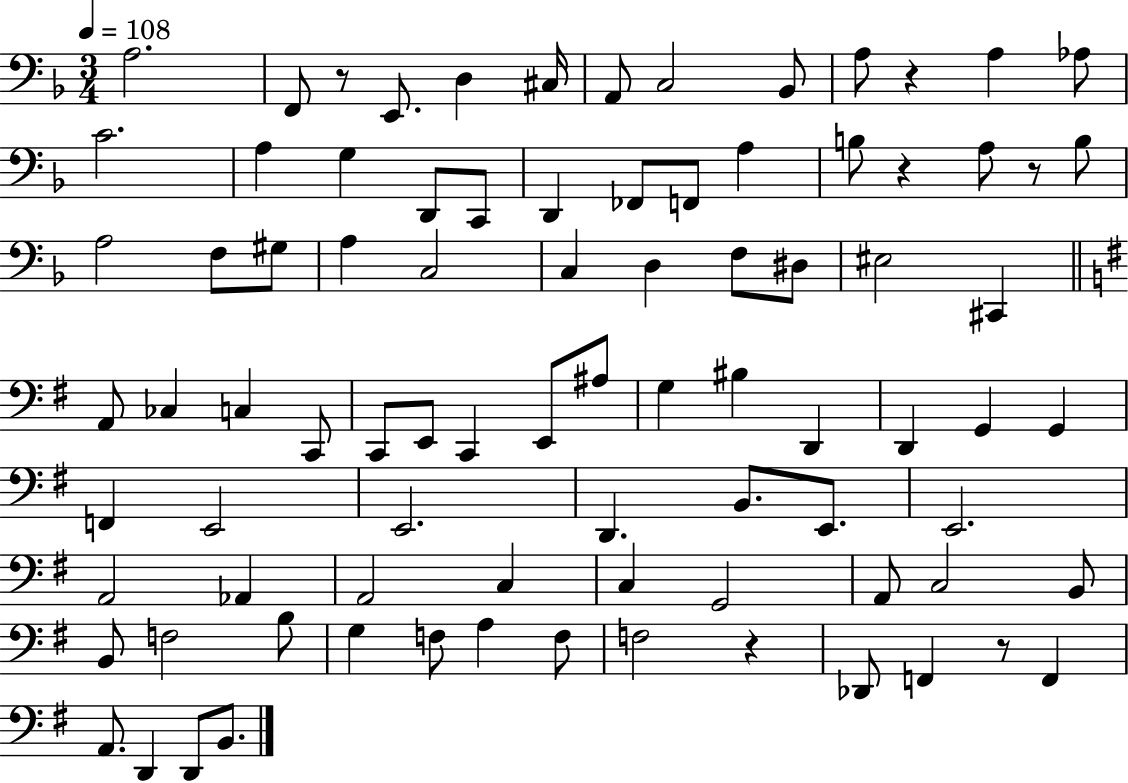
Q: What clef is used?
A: bass